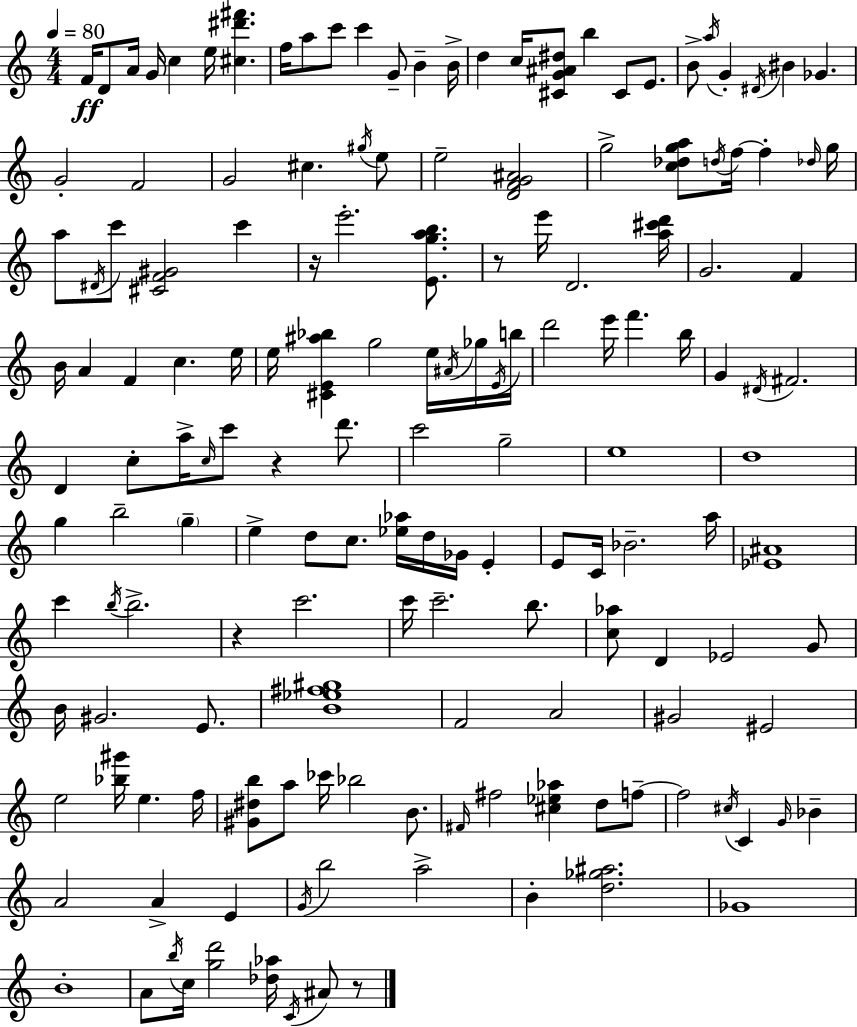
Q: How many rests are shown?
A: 5